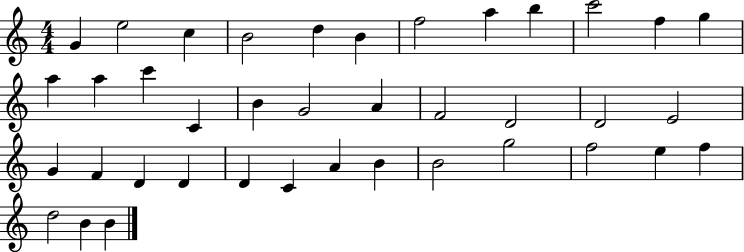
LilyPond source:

{
  \clef treble
  \numericTimeSignature
  \time 4/4
  \key c \major
  g'4 e''2 c''4 | b'2 d''4 b'4 | f''2 a''4 b''4 | c'''2 f''4 g''4 | \break a''4 a''4 c'''4 c'4 | b'4 g'2 a'4 | f'2 d'2 | d'2 e'2 | \break g'4 f'4 d'4 d'4 | d'4 c'4 a'4 b'4 | b'2 g''2 | f''2 e''4 f''4 | \break d''2 b'4 b'4 | \bar "|."
}